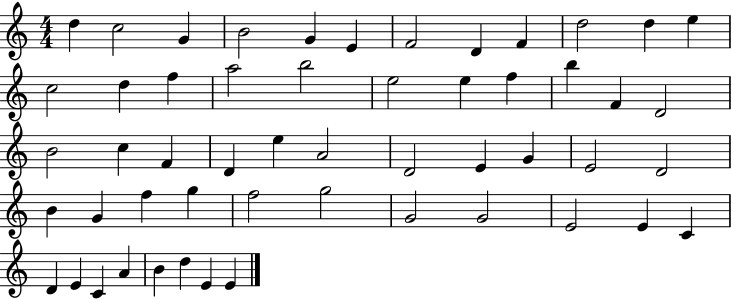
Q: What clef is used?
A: treble